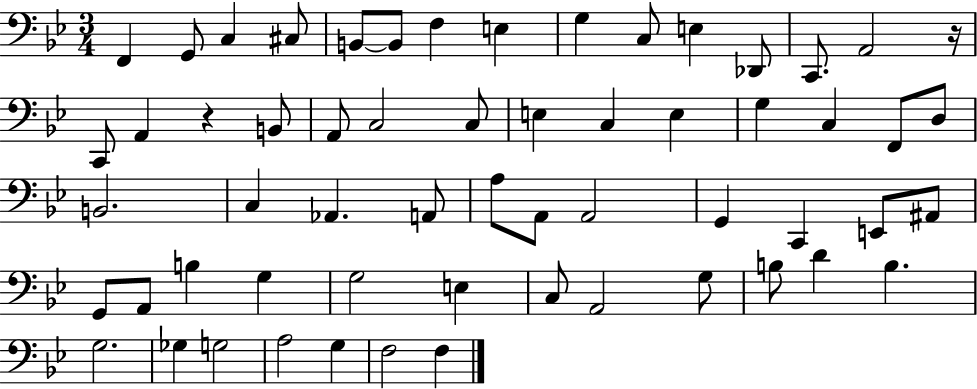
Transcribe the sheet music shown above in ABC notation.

X:1
T:
M:3/4
L:1/8
K:Bb clef=bass
F,,2 G,, C,2 ^C, | =B,,- =B,, F,2 =E,2 | G,2 C, =E,2 _D,, | C,,3/2 A,,4 z/2 |
C,, A,,2 z2 =B,, | A,, C,4 C, | =E,2 C,2 =E,2 | G,2 C,2 F,, D, |
=B,,6 | C,2 _A,,3 =A,, | A, A,, A,,4 | G,,2 C,,2 =E,, ^A,, |
G,, A,, =B,2 G,2 | G,4 =E,2 | C, A,,4 G, | =B, D2 =B,3 |
G,6 | _G,2 =G,4 | A,4 G,2 | F,4 F,2 |]